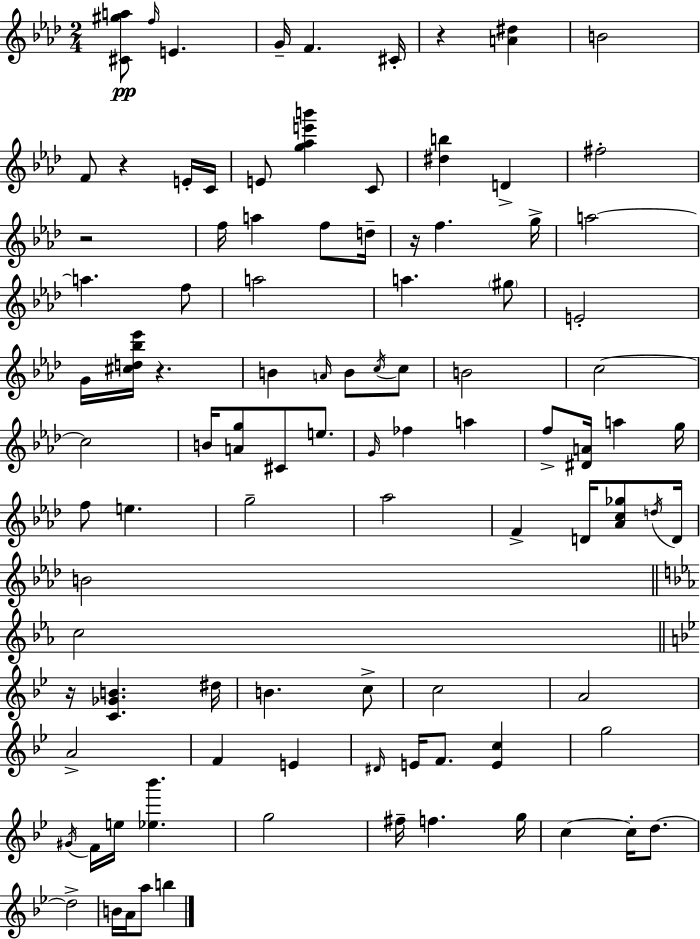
[C#4,G#5,A5]/e {F5/s} E4/q. G4/s F4/q. C#4/s R/q [A4,D#5]/q B4/h F4/e R/q E4/s C4/s E4/e [G5,Ab5,E6,B6]/q C4/e [D#5,B5]/q D4/q F#5/h R/h F5/s A5/q F5/e D5/s R/s F5/q. G5/s A5/h A5/q. F5/e A5/h A5/q. G#5/e E4/h G4/s [C#5,D5,Bb5,Eb6]/s R/q. B4/q {A4/s} B4/e {C5/s} C5/e B4/h C5/h C5/h B4/s [A4,G5]/e C#4/e E5/e. {G4/s} Fb5/q A5/q F5/e [D#4,A4]/s A5/q G5/s F5/e E5/q. G5/h Ab5/h F4/q D4/s [Ab4,C5,Gb5]/e {D5/s} D4/s B4/h C5/h R/s [C4,Gb4,B4]/q. D#5/s B4/q. C5/e C5/h A4/h A4/h F4/q E4/q {D#4/s} E4/s F4/e. [E4,C5]/q G5/h {G#4/s} F4/s E5/s [Eb5,Bb6]/q. G5/h F#5/s F5/q. G5/s C5/q C5/s D5/e. D5/h B4/s A4/s A5/e B5/q